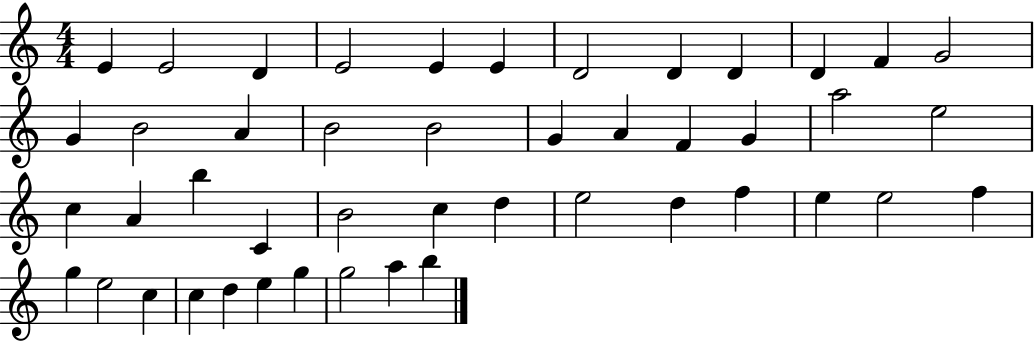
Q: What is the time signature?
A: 4/4